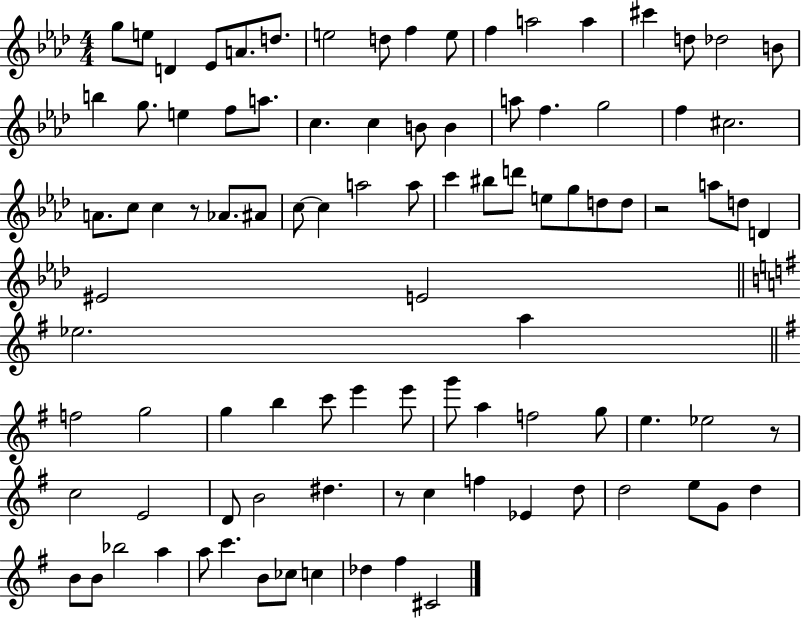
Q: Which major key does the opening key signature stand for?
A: Ab major